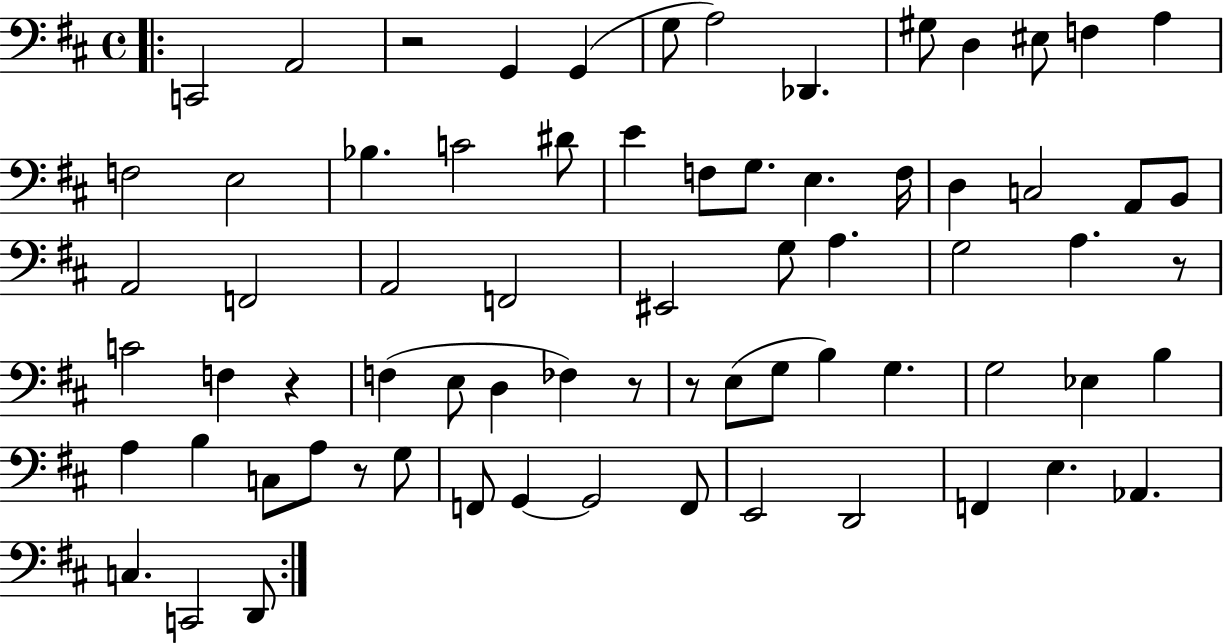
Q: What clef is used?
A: bass